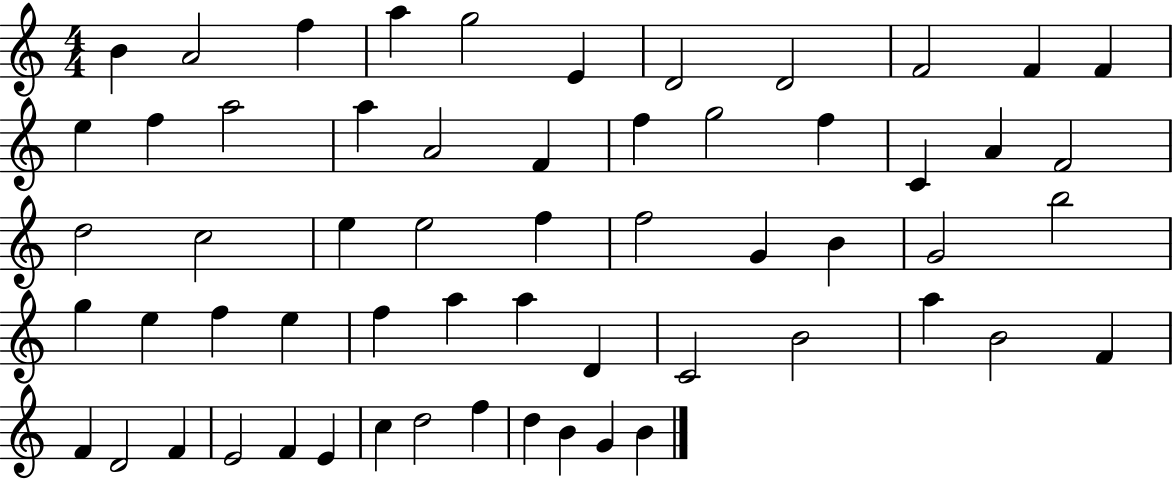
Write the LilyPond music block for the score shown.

{
  \clef treble
  \numericTimeSignature
  \time 4/4
  \key c \major
  b'4 a'2 f''4 | a''4 g''2 e'4 | d'2 d'2 | f'2 f'4 f'4 | \break e''4 f''4 a''2 | a''4 a'2 f'4 | f''4 g''2 f''4 | c'4 a'4 f'2 | \break d''2 c''2 | e''4 e''2 f''4 | f''2 g'4 b'4 | g'2 b''2 | \break g''4 e''4 f''4 e''4 | f''4 a''4 a''4 d'4 | c'2 b'2 | a''4 b'2 f'4 | \break f'4 d'2 f'4 | e'2 f'4 e'4 | c''4 d''2 f''4 | d''4 b'4 g'4 b'4 | \break \bar "|."
}